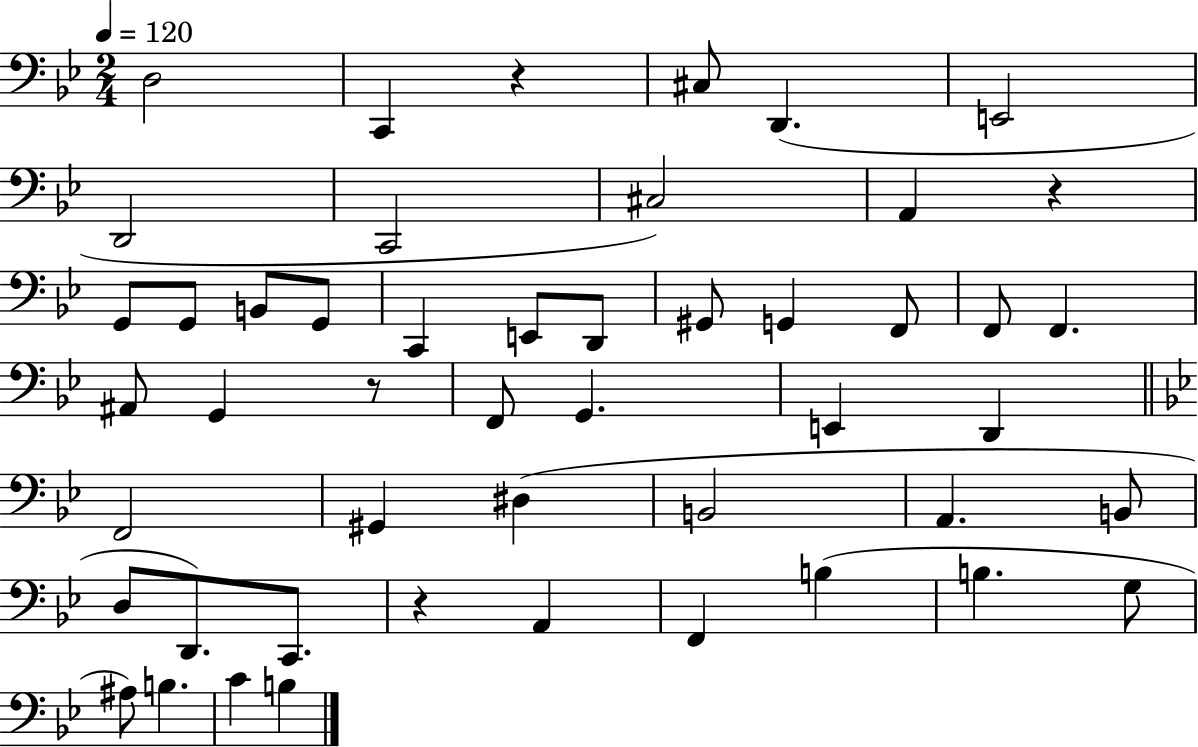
{
  \clef bass
  \numericTimeSignature
  \time 2/4
  \key bes \major
  \tempo 4 = 120
  d2 | c,4 r4 | cis8 d,4.( | e,2 | \break d,2 | c,2 | cis2) | a,4 r4 | \break g,8 g,8 b,8 g,8 | c,4 e,8 d,8 | gis,8 g,4 f,8 | f,8 f,4. | \break ais,8 g,4 r8 | f,8 g,4. | e,4 d,4 | \bar "||" \break \key g \minor f,2 | gis,4 dis4( | b,2 | a,4. b,8 | \break d8 d,8.) c,8. | r4 a,4 | f,4 b4( | b4. g8 | \break ais8) b4. | c'4 b4 | \bar "|."
}